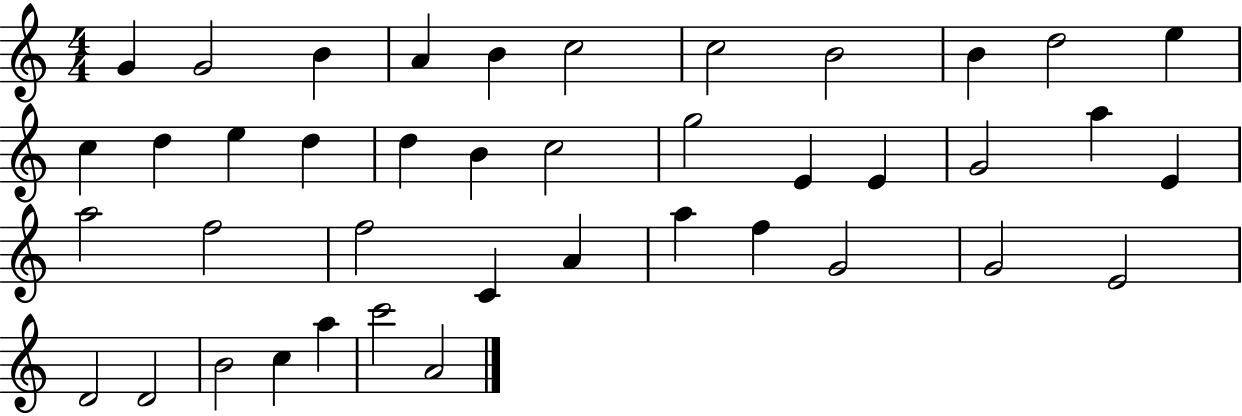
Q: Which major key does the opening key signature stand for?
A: C major